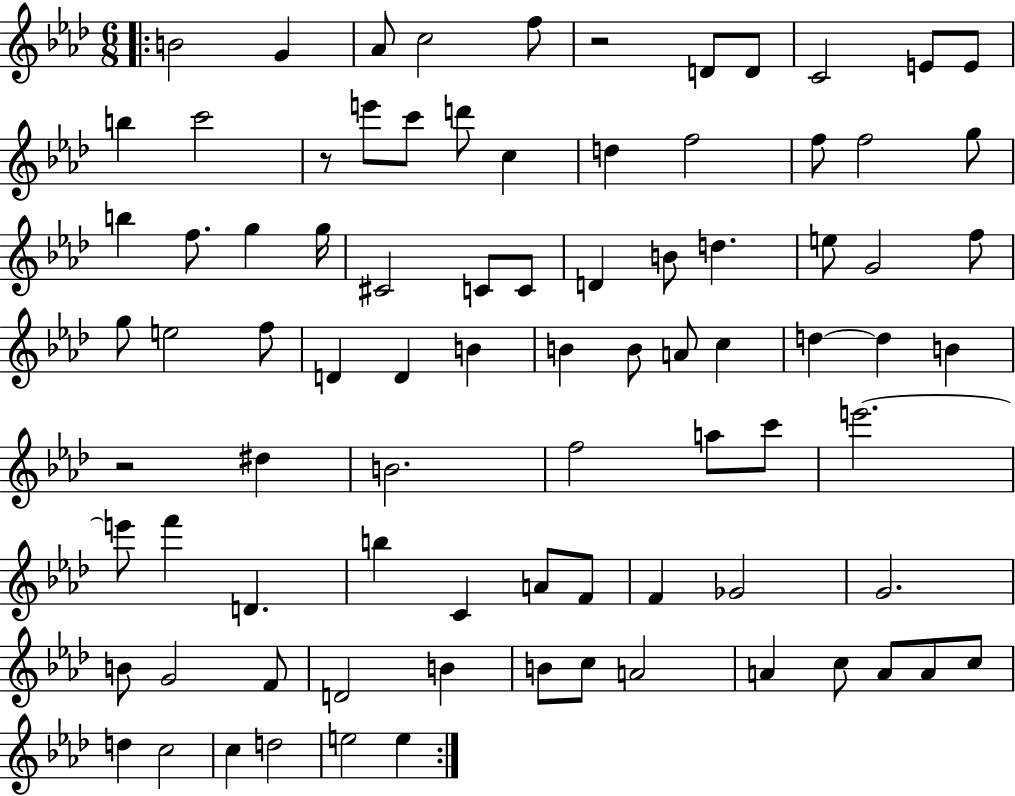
B4/h G4/q Ab4/e C5/h F5/e R/h D4/e D4/e C4/h E4/e E4/e B5/q C6/h R/e E6/e C6/e D6/e C5/q D5/q F5/h F5/e F5/h G5/e B5/q F5/e. G5/q G5/s C#4/h C4/e C4/e D4/q B4/e D5/q. E5/e G4/h F5/e G5/e E5/h F5/e D4/q D4/q B4/q B4/q B4/e A4/e C5/q D5/q D5/q B4/q R/h D#5/q B4/h. F5/h A5/e C6/e E6/h. E6/e F6/q D4/q. B5/q C4/q A4/e F4/e F4/q Gb4/h G4/h. B4/e G4/h F4/e D4/h B4/q B4/e C5/e A4/h A4/q C5/e A4/e A4/e C5/e D5/q C5/h C5/q D5/h E5/h E5/q